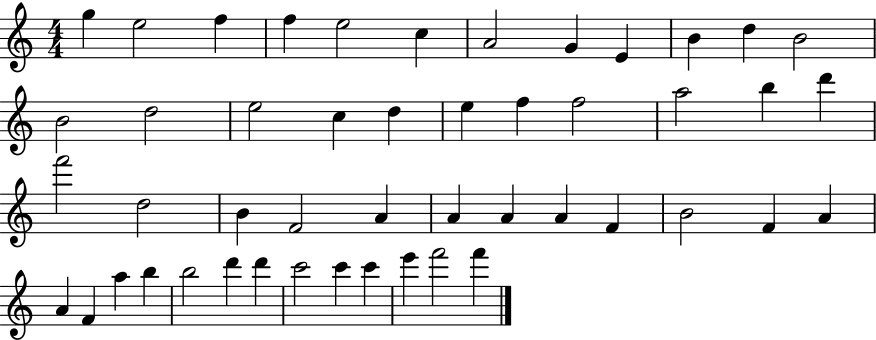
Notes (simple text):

G5/q E5/h F5/q F5/q E5/h C5/q A4/h G4/q E4/q B4/q D5/q B4/h B4/h D5/h E5/h C5/q D5/q E5/q F5/q F5/h A5/h B5/q D6/q F6/h D5/h B4/q F4/h A4/q A4/q A4/q A4/q F4/q B4/h F4/q A4/q A4/q F4/q A5/q B5/q B5/h D6/q D6/q C6/h C6/q C6/q E6/q F6/h F6/q